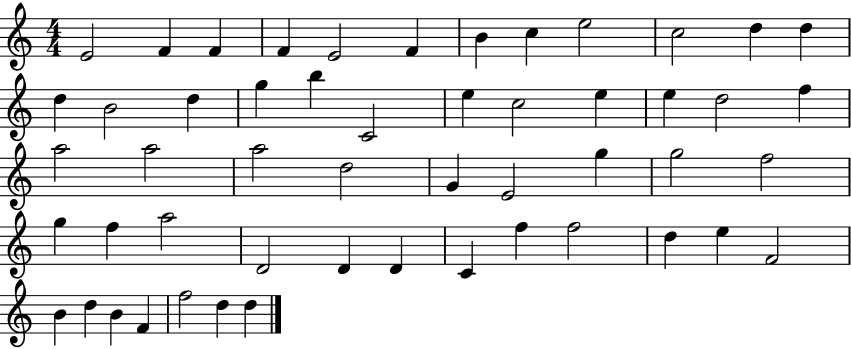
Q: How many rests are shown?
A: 0